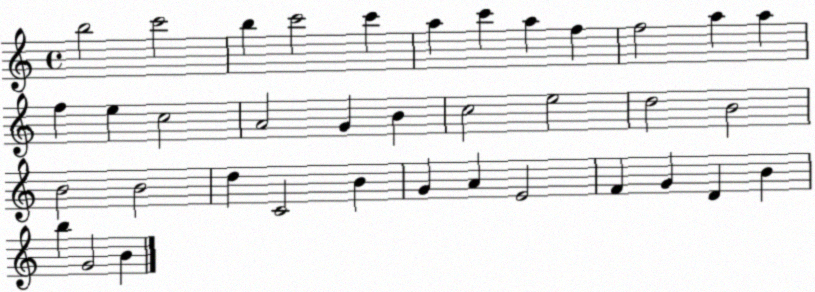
X:1
T:
M:C
L:1/8
K:C
b4 c'4 | b2 c'4 c'2 | a2 c'2 a2 f2 | f4 a2 a2 |
f2 e2 c4 | A4 G2 B2 | c4 e4 | d4 B4 |
B4 B4 | d2 C4 B2 | G2 A2 E4 | F2 G2 D2 B2 |
b2 G4 B2 |]